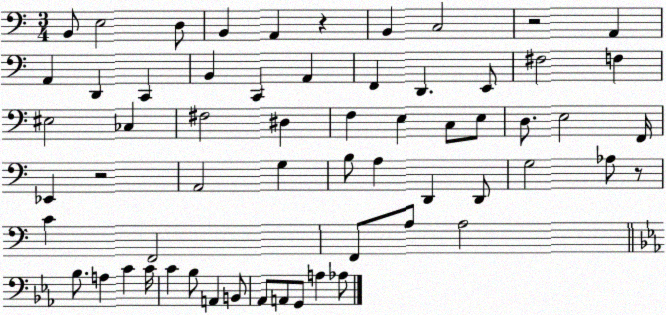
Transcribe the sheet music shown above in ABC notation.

X:1
T:
M:3/4
L:1/8
K:C clef=bass
B,, E,4 D, | B,,2 A,,2 z2 | B,,2 C,4 | z4 A,,2 |
A,,2 D,,2 C,,2 | B,,2 C,,2 A,,2 | F,,2 D,,3 E,, | ^F,4 =F,2 |
^E,4 _C,2 | ^F,4 ^D,2 | F,2 E,2 C, E, | D,3/2 E,4 F,,/2 |
_E,,2 z4 | A,,4 G,2 | B, A,2 D,,2 D,, | G,4 _A, z |
C2 F,,4 | F,, A, A,4 ||
K:Eb clef=bass
B,3/2 =A,2 C2 C/2 | C2 B, =A,,2 =B,, | A,, =A,, G,, =A,2 _A, |]